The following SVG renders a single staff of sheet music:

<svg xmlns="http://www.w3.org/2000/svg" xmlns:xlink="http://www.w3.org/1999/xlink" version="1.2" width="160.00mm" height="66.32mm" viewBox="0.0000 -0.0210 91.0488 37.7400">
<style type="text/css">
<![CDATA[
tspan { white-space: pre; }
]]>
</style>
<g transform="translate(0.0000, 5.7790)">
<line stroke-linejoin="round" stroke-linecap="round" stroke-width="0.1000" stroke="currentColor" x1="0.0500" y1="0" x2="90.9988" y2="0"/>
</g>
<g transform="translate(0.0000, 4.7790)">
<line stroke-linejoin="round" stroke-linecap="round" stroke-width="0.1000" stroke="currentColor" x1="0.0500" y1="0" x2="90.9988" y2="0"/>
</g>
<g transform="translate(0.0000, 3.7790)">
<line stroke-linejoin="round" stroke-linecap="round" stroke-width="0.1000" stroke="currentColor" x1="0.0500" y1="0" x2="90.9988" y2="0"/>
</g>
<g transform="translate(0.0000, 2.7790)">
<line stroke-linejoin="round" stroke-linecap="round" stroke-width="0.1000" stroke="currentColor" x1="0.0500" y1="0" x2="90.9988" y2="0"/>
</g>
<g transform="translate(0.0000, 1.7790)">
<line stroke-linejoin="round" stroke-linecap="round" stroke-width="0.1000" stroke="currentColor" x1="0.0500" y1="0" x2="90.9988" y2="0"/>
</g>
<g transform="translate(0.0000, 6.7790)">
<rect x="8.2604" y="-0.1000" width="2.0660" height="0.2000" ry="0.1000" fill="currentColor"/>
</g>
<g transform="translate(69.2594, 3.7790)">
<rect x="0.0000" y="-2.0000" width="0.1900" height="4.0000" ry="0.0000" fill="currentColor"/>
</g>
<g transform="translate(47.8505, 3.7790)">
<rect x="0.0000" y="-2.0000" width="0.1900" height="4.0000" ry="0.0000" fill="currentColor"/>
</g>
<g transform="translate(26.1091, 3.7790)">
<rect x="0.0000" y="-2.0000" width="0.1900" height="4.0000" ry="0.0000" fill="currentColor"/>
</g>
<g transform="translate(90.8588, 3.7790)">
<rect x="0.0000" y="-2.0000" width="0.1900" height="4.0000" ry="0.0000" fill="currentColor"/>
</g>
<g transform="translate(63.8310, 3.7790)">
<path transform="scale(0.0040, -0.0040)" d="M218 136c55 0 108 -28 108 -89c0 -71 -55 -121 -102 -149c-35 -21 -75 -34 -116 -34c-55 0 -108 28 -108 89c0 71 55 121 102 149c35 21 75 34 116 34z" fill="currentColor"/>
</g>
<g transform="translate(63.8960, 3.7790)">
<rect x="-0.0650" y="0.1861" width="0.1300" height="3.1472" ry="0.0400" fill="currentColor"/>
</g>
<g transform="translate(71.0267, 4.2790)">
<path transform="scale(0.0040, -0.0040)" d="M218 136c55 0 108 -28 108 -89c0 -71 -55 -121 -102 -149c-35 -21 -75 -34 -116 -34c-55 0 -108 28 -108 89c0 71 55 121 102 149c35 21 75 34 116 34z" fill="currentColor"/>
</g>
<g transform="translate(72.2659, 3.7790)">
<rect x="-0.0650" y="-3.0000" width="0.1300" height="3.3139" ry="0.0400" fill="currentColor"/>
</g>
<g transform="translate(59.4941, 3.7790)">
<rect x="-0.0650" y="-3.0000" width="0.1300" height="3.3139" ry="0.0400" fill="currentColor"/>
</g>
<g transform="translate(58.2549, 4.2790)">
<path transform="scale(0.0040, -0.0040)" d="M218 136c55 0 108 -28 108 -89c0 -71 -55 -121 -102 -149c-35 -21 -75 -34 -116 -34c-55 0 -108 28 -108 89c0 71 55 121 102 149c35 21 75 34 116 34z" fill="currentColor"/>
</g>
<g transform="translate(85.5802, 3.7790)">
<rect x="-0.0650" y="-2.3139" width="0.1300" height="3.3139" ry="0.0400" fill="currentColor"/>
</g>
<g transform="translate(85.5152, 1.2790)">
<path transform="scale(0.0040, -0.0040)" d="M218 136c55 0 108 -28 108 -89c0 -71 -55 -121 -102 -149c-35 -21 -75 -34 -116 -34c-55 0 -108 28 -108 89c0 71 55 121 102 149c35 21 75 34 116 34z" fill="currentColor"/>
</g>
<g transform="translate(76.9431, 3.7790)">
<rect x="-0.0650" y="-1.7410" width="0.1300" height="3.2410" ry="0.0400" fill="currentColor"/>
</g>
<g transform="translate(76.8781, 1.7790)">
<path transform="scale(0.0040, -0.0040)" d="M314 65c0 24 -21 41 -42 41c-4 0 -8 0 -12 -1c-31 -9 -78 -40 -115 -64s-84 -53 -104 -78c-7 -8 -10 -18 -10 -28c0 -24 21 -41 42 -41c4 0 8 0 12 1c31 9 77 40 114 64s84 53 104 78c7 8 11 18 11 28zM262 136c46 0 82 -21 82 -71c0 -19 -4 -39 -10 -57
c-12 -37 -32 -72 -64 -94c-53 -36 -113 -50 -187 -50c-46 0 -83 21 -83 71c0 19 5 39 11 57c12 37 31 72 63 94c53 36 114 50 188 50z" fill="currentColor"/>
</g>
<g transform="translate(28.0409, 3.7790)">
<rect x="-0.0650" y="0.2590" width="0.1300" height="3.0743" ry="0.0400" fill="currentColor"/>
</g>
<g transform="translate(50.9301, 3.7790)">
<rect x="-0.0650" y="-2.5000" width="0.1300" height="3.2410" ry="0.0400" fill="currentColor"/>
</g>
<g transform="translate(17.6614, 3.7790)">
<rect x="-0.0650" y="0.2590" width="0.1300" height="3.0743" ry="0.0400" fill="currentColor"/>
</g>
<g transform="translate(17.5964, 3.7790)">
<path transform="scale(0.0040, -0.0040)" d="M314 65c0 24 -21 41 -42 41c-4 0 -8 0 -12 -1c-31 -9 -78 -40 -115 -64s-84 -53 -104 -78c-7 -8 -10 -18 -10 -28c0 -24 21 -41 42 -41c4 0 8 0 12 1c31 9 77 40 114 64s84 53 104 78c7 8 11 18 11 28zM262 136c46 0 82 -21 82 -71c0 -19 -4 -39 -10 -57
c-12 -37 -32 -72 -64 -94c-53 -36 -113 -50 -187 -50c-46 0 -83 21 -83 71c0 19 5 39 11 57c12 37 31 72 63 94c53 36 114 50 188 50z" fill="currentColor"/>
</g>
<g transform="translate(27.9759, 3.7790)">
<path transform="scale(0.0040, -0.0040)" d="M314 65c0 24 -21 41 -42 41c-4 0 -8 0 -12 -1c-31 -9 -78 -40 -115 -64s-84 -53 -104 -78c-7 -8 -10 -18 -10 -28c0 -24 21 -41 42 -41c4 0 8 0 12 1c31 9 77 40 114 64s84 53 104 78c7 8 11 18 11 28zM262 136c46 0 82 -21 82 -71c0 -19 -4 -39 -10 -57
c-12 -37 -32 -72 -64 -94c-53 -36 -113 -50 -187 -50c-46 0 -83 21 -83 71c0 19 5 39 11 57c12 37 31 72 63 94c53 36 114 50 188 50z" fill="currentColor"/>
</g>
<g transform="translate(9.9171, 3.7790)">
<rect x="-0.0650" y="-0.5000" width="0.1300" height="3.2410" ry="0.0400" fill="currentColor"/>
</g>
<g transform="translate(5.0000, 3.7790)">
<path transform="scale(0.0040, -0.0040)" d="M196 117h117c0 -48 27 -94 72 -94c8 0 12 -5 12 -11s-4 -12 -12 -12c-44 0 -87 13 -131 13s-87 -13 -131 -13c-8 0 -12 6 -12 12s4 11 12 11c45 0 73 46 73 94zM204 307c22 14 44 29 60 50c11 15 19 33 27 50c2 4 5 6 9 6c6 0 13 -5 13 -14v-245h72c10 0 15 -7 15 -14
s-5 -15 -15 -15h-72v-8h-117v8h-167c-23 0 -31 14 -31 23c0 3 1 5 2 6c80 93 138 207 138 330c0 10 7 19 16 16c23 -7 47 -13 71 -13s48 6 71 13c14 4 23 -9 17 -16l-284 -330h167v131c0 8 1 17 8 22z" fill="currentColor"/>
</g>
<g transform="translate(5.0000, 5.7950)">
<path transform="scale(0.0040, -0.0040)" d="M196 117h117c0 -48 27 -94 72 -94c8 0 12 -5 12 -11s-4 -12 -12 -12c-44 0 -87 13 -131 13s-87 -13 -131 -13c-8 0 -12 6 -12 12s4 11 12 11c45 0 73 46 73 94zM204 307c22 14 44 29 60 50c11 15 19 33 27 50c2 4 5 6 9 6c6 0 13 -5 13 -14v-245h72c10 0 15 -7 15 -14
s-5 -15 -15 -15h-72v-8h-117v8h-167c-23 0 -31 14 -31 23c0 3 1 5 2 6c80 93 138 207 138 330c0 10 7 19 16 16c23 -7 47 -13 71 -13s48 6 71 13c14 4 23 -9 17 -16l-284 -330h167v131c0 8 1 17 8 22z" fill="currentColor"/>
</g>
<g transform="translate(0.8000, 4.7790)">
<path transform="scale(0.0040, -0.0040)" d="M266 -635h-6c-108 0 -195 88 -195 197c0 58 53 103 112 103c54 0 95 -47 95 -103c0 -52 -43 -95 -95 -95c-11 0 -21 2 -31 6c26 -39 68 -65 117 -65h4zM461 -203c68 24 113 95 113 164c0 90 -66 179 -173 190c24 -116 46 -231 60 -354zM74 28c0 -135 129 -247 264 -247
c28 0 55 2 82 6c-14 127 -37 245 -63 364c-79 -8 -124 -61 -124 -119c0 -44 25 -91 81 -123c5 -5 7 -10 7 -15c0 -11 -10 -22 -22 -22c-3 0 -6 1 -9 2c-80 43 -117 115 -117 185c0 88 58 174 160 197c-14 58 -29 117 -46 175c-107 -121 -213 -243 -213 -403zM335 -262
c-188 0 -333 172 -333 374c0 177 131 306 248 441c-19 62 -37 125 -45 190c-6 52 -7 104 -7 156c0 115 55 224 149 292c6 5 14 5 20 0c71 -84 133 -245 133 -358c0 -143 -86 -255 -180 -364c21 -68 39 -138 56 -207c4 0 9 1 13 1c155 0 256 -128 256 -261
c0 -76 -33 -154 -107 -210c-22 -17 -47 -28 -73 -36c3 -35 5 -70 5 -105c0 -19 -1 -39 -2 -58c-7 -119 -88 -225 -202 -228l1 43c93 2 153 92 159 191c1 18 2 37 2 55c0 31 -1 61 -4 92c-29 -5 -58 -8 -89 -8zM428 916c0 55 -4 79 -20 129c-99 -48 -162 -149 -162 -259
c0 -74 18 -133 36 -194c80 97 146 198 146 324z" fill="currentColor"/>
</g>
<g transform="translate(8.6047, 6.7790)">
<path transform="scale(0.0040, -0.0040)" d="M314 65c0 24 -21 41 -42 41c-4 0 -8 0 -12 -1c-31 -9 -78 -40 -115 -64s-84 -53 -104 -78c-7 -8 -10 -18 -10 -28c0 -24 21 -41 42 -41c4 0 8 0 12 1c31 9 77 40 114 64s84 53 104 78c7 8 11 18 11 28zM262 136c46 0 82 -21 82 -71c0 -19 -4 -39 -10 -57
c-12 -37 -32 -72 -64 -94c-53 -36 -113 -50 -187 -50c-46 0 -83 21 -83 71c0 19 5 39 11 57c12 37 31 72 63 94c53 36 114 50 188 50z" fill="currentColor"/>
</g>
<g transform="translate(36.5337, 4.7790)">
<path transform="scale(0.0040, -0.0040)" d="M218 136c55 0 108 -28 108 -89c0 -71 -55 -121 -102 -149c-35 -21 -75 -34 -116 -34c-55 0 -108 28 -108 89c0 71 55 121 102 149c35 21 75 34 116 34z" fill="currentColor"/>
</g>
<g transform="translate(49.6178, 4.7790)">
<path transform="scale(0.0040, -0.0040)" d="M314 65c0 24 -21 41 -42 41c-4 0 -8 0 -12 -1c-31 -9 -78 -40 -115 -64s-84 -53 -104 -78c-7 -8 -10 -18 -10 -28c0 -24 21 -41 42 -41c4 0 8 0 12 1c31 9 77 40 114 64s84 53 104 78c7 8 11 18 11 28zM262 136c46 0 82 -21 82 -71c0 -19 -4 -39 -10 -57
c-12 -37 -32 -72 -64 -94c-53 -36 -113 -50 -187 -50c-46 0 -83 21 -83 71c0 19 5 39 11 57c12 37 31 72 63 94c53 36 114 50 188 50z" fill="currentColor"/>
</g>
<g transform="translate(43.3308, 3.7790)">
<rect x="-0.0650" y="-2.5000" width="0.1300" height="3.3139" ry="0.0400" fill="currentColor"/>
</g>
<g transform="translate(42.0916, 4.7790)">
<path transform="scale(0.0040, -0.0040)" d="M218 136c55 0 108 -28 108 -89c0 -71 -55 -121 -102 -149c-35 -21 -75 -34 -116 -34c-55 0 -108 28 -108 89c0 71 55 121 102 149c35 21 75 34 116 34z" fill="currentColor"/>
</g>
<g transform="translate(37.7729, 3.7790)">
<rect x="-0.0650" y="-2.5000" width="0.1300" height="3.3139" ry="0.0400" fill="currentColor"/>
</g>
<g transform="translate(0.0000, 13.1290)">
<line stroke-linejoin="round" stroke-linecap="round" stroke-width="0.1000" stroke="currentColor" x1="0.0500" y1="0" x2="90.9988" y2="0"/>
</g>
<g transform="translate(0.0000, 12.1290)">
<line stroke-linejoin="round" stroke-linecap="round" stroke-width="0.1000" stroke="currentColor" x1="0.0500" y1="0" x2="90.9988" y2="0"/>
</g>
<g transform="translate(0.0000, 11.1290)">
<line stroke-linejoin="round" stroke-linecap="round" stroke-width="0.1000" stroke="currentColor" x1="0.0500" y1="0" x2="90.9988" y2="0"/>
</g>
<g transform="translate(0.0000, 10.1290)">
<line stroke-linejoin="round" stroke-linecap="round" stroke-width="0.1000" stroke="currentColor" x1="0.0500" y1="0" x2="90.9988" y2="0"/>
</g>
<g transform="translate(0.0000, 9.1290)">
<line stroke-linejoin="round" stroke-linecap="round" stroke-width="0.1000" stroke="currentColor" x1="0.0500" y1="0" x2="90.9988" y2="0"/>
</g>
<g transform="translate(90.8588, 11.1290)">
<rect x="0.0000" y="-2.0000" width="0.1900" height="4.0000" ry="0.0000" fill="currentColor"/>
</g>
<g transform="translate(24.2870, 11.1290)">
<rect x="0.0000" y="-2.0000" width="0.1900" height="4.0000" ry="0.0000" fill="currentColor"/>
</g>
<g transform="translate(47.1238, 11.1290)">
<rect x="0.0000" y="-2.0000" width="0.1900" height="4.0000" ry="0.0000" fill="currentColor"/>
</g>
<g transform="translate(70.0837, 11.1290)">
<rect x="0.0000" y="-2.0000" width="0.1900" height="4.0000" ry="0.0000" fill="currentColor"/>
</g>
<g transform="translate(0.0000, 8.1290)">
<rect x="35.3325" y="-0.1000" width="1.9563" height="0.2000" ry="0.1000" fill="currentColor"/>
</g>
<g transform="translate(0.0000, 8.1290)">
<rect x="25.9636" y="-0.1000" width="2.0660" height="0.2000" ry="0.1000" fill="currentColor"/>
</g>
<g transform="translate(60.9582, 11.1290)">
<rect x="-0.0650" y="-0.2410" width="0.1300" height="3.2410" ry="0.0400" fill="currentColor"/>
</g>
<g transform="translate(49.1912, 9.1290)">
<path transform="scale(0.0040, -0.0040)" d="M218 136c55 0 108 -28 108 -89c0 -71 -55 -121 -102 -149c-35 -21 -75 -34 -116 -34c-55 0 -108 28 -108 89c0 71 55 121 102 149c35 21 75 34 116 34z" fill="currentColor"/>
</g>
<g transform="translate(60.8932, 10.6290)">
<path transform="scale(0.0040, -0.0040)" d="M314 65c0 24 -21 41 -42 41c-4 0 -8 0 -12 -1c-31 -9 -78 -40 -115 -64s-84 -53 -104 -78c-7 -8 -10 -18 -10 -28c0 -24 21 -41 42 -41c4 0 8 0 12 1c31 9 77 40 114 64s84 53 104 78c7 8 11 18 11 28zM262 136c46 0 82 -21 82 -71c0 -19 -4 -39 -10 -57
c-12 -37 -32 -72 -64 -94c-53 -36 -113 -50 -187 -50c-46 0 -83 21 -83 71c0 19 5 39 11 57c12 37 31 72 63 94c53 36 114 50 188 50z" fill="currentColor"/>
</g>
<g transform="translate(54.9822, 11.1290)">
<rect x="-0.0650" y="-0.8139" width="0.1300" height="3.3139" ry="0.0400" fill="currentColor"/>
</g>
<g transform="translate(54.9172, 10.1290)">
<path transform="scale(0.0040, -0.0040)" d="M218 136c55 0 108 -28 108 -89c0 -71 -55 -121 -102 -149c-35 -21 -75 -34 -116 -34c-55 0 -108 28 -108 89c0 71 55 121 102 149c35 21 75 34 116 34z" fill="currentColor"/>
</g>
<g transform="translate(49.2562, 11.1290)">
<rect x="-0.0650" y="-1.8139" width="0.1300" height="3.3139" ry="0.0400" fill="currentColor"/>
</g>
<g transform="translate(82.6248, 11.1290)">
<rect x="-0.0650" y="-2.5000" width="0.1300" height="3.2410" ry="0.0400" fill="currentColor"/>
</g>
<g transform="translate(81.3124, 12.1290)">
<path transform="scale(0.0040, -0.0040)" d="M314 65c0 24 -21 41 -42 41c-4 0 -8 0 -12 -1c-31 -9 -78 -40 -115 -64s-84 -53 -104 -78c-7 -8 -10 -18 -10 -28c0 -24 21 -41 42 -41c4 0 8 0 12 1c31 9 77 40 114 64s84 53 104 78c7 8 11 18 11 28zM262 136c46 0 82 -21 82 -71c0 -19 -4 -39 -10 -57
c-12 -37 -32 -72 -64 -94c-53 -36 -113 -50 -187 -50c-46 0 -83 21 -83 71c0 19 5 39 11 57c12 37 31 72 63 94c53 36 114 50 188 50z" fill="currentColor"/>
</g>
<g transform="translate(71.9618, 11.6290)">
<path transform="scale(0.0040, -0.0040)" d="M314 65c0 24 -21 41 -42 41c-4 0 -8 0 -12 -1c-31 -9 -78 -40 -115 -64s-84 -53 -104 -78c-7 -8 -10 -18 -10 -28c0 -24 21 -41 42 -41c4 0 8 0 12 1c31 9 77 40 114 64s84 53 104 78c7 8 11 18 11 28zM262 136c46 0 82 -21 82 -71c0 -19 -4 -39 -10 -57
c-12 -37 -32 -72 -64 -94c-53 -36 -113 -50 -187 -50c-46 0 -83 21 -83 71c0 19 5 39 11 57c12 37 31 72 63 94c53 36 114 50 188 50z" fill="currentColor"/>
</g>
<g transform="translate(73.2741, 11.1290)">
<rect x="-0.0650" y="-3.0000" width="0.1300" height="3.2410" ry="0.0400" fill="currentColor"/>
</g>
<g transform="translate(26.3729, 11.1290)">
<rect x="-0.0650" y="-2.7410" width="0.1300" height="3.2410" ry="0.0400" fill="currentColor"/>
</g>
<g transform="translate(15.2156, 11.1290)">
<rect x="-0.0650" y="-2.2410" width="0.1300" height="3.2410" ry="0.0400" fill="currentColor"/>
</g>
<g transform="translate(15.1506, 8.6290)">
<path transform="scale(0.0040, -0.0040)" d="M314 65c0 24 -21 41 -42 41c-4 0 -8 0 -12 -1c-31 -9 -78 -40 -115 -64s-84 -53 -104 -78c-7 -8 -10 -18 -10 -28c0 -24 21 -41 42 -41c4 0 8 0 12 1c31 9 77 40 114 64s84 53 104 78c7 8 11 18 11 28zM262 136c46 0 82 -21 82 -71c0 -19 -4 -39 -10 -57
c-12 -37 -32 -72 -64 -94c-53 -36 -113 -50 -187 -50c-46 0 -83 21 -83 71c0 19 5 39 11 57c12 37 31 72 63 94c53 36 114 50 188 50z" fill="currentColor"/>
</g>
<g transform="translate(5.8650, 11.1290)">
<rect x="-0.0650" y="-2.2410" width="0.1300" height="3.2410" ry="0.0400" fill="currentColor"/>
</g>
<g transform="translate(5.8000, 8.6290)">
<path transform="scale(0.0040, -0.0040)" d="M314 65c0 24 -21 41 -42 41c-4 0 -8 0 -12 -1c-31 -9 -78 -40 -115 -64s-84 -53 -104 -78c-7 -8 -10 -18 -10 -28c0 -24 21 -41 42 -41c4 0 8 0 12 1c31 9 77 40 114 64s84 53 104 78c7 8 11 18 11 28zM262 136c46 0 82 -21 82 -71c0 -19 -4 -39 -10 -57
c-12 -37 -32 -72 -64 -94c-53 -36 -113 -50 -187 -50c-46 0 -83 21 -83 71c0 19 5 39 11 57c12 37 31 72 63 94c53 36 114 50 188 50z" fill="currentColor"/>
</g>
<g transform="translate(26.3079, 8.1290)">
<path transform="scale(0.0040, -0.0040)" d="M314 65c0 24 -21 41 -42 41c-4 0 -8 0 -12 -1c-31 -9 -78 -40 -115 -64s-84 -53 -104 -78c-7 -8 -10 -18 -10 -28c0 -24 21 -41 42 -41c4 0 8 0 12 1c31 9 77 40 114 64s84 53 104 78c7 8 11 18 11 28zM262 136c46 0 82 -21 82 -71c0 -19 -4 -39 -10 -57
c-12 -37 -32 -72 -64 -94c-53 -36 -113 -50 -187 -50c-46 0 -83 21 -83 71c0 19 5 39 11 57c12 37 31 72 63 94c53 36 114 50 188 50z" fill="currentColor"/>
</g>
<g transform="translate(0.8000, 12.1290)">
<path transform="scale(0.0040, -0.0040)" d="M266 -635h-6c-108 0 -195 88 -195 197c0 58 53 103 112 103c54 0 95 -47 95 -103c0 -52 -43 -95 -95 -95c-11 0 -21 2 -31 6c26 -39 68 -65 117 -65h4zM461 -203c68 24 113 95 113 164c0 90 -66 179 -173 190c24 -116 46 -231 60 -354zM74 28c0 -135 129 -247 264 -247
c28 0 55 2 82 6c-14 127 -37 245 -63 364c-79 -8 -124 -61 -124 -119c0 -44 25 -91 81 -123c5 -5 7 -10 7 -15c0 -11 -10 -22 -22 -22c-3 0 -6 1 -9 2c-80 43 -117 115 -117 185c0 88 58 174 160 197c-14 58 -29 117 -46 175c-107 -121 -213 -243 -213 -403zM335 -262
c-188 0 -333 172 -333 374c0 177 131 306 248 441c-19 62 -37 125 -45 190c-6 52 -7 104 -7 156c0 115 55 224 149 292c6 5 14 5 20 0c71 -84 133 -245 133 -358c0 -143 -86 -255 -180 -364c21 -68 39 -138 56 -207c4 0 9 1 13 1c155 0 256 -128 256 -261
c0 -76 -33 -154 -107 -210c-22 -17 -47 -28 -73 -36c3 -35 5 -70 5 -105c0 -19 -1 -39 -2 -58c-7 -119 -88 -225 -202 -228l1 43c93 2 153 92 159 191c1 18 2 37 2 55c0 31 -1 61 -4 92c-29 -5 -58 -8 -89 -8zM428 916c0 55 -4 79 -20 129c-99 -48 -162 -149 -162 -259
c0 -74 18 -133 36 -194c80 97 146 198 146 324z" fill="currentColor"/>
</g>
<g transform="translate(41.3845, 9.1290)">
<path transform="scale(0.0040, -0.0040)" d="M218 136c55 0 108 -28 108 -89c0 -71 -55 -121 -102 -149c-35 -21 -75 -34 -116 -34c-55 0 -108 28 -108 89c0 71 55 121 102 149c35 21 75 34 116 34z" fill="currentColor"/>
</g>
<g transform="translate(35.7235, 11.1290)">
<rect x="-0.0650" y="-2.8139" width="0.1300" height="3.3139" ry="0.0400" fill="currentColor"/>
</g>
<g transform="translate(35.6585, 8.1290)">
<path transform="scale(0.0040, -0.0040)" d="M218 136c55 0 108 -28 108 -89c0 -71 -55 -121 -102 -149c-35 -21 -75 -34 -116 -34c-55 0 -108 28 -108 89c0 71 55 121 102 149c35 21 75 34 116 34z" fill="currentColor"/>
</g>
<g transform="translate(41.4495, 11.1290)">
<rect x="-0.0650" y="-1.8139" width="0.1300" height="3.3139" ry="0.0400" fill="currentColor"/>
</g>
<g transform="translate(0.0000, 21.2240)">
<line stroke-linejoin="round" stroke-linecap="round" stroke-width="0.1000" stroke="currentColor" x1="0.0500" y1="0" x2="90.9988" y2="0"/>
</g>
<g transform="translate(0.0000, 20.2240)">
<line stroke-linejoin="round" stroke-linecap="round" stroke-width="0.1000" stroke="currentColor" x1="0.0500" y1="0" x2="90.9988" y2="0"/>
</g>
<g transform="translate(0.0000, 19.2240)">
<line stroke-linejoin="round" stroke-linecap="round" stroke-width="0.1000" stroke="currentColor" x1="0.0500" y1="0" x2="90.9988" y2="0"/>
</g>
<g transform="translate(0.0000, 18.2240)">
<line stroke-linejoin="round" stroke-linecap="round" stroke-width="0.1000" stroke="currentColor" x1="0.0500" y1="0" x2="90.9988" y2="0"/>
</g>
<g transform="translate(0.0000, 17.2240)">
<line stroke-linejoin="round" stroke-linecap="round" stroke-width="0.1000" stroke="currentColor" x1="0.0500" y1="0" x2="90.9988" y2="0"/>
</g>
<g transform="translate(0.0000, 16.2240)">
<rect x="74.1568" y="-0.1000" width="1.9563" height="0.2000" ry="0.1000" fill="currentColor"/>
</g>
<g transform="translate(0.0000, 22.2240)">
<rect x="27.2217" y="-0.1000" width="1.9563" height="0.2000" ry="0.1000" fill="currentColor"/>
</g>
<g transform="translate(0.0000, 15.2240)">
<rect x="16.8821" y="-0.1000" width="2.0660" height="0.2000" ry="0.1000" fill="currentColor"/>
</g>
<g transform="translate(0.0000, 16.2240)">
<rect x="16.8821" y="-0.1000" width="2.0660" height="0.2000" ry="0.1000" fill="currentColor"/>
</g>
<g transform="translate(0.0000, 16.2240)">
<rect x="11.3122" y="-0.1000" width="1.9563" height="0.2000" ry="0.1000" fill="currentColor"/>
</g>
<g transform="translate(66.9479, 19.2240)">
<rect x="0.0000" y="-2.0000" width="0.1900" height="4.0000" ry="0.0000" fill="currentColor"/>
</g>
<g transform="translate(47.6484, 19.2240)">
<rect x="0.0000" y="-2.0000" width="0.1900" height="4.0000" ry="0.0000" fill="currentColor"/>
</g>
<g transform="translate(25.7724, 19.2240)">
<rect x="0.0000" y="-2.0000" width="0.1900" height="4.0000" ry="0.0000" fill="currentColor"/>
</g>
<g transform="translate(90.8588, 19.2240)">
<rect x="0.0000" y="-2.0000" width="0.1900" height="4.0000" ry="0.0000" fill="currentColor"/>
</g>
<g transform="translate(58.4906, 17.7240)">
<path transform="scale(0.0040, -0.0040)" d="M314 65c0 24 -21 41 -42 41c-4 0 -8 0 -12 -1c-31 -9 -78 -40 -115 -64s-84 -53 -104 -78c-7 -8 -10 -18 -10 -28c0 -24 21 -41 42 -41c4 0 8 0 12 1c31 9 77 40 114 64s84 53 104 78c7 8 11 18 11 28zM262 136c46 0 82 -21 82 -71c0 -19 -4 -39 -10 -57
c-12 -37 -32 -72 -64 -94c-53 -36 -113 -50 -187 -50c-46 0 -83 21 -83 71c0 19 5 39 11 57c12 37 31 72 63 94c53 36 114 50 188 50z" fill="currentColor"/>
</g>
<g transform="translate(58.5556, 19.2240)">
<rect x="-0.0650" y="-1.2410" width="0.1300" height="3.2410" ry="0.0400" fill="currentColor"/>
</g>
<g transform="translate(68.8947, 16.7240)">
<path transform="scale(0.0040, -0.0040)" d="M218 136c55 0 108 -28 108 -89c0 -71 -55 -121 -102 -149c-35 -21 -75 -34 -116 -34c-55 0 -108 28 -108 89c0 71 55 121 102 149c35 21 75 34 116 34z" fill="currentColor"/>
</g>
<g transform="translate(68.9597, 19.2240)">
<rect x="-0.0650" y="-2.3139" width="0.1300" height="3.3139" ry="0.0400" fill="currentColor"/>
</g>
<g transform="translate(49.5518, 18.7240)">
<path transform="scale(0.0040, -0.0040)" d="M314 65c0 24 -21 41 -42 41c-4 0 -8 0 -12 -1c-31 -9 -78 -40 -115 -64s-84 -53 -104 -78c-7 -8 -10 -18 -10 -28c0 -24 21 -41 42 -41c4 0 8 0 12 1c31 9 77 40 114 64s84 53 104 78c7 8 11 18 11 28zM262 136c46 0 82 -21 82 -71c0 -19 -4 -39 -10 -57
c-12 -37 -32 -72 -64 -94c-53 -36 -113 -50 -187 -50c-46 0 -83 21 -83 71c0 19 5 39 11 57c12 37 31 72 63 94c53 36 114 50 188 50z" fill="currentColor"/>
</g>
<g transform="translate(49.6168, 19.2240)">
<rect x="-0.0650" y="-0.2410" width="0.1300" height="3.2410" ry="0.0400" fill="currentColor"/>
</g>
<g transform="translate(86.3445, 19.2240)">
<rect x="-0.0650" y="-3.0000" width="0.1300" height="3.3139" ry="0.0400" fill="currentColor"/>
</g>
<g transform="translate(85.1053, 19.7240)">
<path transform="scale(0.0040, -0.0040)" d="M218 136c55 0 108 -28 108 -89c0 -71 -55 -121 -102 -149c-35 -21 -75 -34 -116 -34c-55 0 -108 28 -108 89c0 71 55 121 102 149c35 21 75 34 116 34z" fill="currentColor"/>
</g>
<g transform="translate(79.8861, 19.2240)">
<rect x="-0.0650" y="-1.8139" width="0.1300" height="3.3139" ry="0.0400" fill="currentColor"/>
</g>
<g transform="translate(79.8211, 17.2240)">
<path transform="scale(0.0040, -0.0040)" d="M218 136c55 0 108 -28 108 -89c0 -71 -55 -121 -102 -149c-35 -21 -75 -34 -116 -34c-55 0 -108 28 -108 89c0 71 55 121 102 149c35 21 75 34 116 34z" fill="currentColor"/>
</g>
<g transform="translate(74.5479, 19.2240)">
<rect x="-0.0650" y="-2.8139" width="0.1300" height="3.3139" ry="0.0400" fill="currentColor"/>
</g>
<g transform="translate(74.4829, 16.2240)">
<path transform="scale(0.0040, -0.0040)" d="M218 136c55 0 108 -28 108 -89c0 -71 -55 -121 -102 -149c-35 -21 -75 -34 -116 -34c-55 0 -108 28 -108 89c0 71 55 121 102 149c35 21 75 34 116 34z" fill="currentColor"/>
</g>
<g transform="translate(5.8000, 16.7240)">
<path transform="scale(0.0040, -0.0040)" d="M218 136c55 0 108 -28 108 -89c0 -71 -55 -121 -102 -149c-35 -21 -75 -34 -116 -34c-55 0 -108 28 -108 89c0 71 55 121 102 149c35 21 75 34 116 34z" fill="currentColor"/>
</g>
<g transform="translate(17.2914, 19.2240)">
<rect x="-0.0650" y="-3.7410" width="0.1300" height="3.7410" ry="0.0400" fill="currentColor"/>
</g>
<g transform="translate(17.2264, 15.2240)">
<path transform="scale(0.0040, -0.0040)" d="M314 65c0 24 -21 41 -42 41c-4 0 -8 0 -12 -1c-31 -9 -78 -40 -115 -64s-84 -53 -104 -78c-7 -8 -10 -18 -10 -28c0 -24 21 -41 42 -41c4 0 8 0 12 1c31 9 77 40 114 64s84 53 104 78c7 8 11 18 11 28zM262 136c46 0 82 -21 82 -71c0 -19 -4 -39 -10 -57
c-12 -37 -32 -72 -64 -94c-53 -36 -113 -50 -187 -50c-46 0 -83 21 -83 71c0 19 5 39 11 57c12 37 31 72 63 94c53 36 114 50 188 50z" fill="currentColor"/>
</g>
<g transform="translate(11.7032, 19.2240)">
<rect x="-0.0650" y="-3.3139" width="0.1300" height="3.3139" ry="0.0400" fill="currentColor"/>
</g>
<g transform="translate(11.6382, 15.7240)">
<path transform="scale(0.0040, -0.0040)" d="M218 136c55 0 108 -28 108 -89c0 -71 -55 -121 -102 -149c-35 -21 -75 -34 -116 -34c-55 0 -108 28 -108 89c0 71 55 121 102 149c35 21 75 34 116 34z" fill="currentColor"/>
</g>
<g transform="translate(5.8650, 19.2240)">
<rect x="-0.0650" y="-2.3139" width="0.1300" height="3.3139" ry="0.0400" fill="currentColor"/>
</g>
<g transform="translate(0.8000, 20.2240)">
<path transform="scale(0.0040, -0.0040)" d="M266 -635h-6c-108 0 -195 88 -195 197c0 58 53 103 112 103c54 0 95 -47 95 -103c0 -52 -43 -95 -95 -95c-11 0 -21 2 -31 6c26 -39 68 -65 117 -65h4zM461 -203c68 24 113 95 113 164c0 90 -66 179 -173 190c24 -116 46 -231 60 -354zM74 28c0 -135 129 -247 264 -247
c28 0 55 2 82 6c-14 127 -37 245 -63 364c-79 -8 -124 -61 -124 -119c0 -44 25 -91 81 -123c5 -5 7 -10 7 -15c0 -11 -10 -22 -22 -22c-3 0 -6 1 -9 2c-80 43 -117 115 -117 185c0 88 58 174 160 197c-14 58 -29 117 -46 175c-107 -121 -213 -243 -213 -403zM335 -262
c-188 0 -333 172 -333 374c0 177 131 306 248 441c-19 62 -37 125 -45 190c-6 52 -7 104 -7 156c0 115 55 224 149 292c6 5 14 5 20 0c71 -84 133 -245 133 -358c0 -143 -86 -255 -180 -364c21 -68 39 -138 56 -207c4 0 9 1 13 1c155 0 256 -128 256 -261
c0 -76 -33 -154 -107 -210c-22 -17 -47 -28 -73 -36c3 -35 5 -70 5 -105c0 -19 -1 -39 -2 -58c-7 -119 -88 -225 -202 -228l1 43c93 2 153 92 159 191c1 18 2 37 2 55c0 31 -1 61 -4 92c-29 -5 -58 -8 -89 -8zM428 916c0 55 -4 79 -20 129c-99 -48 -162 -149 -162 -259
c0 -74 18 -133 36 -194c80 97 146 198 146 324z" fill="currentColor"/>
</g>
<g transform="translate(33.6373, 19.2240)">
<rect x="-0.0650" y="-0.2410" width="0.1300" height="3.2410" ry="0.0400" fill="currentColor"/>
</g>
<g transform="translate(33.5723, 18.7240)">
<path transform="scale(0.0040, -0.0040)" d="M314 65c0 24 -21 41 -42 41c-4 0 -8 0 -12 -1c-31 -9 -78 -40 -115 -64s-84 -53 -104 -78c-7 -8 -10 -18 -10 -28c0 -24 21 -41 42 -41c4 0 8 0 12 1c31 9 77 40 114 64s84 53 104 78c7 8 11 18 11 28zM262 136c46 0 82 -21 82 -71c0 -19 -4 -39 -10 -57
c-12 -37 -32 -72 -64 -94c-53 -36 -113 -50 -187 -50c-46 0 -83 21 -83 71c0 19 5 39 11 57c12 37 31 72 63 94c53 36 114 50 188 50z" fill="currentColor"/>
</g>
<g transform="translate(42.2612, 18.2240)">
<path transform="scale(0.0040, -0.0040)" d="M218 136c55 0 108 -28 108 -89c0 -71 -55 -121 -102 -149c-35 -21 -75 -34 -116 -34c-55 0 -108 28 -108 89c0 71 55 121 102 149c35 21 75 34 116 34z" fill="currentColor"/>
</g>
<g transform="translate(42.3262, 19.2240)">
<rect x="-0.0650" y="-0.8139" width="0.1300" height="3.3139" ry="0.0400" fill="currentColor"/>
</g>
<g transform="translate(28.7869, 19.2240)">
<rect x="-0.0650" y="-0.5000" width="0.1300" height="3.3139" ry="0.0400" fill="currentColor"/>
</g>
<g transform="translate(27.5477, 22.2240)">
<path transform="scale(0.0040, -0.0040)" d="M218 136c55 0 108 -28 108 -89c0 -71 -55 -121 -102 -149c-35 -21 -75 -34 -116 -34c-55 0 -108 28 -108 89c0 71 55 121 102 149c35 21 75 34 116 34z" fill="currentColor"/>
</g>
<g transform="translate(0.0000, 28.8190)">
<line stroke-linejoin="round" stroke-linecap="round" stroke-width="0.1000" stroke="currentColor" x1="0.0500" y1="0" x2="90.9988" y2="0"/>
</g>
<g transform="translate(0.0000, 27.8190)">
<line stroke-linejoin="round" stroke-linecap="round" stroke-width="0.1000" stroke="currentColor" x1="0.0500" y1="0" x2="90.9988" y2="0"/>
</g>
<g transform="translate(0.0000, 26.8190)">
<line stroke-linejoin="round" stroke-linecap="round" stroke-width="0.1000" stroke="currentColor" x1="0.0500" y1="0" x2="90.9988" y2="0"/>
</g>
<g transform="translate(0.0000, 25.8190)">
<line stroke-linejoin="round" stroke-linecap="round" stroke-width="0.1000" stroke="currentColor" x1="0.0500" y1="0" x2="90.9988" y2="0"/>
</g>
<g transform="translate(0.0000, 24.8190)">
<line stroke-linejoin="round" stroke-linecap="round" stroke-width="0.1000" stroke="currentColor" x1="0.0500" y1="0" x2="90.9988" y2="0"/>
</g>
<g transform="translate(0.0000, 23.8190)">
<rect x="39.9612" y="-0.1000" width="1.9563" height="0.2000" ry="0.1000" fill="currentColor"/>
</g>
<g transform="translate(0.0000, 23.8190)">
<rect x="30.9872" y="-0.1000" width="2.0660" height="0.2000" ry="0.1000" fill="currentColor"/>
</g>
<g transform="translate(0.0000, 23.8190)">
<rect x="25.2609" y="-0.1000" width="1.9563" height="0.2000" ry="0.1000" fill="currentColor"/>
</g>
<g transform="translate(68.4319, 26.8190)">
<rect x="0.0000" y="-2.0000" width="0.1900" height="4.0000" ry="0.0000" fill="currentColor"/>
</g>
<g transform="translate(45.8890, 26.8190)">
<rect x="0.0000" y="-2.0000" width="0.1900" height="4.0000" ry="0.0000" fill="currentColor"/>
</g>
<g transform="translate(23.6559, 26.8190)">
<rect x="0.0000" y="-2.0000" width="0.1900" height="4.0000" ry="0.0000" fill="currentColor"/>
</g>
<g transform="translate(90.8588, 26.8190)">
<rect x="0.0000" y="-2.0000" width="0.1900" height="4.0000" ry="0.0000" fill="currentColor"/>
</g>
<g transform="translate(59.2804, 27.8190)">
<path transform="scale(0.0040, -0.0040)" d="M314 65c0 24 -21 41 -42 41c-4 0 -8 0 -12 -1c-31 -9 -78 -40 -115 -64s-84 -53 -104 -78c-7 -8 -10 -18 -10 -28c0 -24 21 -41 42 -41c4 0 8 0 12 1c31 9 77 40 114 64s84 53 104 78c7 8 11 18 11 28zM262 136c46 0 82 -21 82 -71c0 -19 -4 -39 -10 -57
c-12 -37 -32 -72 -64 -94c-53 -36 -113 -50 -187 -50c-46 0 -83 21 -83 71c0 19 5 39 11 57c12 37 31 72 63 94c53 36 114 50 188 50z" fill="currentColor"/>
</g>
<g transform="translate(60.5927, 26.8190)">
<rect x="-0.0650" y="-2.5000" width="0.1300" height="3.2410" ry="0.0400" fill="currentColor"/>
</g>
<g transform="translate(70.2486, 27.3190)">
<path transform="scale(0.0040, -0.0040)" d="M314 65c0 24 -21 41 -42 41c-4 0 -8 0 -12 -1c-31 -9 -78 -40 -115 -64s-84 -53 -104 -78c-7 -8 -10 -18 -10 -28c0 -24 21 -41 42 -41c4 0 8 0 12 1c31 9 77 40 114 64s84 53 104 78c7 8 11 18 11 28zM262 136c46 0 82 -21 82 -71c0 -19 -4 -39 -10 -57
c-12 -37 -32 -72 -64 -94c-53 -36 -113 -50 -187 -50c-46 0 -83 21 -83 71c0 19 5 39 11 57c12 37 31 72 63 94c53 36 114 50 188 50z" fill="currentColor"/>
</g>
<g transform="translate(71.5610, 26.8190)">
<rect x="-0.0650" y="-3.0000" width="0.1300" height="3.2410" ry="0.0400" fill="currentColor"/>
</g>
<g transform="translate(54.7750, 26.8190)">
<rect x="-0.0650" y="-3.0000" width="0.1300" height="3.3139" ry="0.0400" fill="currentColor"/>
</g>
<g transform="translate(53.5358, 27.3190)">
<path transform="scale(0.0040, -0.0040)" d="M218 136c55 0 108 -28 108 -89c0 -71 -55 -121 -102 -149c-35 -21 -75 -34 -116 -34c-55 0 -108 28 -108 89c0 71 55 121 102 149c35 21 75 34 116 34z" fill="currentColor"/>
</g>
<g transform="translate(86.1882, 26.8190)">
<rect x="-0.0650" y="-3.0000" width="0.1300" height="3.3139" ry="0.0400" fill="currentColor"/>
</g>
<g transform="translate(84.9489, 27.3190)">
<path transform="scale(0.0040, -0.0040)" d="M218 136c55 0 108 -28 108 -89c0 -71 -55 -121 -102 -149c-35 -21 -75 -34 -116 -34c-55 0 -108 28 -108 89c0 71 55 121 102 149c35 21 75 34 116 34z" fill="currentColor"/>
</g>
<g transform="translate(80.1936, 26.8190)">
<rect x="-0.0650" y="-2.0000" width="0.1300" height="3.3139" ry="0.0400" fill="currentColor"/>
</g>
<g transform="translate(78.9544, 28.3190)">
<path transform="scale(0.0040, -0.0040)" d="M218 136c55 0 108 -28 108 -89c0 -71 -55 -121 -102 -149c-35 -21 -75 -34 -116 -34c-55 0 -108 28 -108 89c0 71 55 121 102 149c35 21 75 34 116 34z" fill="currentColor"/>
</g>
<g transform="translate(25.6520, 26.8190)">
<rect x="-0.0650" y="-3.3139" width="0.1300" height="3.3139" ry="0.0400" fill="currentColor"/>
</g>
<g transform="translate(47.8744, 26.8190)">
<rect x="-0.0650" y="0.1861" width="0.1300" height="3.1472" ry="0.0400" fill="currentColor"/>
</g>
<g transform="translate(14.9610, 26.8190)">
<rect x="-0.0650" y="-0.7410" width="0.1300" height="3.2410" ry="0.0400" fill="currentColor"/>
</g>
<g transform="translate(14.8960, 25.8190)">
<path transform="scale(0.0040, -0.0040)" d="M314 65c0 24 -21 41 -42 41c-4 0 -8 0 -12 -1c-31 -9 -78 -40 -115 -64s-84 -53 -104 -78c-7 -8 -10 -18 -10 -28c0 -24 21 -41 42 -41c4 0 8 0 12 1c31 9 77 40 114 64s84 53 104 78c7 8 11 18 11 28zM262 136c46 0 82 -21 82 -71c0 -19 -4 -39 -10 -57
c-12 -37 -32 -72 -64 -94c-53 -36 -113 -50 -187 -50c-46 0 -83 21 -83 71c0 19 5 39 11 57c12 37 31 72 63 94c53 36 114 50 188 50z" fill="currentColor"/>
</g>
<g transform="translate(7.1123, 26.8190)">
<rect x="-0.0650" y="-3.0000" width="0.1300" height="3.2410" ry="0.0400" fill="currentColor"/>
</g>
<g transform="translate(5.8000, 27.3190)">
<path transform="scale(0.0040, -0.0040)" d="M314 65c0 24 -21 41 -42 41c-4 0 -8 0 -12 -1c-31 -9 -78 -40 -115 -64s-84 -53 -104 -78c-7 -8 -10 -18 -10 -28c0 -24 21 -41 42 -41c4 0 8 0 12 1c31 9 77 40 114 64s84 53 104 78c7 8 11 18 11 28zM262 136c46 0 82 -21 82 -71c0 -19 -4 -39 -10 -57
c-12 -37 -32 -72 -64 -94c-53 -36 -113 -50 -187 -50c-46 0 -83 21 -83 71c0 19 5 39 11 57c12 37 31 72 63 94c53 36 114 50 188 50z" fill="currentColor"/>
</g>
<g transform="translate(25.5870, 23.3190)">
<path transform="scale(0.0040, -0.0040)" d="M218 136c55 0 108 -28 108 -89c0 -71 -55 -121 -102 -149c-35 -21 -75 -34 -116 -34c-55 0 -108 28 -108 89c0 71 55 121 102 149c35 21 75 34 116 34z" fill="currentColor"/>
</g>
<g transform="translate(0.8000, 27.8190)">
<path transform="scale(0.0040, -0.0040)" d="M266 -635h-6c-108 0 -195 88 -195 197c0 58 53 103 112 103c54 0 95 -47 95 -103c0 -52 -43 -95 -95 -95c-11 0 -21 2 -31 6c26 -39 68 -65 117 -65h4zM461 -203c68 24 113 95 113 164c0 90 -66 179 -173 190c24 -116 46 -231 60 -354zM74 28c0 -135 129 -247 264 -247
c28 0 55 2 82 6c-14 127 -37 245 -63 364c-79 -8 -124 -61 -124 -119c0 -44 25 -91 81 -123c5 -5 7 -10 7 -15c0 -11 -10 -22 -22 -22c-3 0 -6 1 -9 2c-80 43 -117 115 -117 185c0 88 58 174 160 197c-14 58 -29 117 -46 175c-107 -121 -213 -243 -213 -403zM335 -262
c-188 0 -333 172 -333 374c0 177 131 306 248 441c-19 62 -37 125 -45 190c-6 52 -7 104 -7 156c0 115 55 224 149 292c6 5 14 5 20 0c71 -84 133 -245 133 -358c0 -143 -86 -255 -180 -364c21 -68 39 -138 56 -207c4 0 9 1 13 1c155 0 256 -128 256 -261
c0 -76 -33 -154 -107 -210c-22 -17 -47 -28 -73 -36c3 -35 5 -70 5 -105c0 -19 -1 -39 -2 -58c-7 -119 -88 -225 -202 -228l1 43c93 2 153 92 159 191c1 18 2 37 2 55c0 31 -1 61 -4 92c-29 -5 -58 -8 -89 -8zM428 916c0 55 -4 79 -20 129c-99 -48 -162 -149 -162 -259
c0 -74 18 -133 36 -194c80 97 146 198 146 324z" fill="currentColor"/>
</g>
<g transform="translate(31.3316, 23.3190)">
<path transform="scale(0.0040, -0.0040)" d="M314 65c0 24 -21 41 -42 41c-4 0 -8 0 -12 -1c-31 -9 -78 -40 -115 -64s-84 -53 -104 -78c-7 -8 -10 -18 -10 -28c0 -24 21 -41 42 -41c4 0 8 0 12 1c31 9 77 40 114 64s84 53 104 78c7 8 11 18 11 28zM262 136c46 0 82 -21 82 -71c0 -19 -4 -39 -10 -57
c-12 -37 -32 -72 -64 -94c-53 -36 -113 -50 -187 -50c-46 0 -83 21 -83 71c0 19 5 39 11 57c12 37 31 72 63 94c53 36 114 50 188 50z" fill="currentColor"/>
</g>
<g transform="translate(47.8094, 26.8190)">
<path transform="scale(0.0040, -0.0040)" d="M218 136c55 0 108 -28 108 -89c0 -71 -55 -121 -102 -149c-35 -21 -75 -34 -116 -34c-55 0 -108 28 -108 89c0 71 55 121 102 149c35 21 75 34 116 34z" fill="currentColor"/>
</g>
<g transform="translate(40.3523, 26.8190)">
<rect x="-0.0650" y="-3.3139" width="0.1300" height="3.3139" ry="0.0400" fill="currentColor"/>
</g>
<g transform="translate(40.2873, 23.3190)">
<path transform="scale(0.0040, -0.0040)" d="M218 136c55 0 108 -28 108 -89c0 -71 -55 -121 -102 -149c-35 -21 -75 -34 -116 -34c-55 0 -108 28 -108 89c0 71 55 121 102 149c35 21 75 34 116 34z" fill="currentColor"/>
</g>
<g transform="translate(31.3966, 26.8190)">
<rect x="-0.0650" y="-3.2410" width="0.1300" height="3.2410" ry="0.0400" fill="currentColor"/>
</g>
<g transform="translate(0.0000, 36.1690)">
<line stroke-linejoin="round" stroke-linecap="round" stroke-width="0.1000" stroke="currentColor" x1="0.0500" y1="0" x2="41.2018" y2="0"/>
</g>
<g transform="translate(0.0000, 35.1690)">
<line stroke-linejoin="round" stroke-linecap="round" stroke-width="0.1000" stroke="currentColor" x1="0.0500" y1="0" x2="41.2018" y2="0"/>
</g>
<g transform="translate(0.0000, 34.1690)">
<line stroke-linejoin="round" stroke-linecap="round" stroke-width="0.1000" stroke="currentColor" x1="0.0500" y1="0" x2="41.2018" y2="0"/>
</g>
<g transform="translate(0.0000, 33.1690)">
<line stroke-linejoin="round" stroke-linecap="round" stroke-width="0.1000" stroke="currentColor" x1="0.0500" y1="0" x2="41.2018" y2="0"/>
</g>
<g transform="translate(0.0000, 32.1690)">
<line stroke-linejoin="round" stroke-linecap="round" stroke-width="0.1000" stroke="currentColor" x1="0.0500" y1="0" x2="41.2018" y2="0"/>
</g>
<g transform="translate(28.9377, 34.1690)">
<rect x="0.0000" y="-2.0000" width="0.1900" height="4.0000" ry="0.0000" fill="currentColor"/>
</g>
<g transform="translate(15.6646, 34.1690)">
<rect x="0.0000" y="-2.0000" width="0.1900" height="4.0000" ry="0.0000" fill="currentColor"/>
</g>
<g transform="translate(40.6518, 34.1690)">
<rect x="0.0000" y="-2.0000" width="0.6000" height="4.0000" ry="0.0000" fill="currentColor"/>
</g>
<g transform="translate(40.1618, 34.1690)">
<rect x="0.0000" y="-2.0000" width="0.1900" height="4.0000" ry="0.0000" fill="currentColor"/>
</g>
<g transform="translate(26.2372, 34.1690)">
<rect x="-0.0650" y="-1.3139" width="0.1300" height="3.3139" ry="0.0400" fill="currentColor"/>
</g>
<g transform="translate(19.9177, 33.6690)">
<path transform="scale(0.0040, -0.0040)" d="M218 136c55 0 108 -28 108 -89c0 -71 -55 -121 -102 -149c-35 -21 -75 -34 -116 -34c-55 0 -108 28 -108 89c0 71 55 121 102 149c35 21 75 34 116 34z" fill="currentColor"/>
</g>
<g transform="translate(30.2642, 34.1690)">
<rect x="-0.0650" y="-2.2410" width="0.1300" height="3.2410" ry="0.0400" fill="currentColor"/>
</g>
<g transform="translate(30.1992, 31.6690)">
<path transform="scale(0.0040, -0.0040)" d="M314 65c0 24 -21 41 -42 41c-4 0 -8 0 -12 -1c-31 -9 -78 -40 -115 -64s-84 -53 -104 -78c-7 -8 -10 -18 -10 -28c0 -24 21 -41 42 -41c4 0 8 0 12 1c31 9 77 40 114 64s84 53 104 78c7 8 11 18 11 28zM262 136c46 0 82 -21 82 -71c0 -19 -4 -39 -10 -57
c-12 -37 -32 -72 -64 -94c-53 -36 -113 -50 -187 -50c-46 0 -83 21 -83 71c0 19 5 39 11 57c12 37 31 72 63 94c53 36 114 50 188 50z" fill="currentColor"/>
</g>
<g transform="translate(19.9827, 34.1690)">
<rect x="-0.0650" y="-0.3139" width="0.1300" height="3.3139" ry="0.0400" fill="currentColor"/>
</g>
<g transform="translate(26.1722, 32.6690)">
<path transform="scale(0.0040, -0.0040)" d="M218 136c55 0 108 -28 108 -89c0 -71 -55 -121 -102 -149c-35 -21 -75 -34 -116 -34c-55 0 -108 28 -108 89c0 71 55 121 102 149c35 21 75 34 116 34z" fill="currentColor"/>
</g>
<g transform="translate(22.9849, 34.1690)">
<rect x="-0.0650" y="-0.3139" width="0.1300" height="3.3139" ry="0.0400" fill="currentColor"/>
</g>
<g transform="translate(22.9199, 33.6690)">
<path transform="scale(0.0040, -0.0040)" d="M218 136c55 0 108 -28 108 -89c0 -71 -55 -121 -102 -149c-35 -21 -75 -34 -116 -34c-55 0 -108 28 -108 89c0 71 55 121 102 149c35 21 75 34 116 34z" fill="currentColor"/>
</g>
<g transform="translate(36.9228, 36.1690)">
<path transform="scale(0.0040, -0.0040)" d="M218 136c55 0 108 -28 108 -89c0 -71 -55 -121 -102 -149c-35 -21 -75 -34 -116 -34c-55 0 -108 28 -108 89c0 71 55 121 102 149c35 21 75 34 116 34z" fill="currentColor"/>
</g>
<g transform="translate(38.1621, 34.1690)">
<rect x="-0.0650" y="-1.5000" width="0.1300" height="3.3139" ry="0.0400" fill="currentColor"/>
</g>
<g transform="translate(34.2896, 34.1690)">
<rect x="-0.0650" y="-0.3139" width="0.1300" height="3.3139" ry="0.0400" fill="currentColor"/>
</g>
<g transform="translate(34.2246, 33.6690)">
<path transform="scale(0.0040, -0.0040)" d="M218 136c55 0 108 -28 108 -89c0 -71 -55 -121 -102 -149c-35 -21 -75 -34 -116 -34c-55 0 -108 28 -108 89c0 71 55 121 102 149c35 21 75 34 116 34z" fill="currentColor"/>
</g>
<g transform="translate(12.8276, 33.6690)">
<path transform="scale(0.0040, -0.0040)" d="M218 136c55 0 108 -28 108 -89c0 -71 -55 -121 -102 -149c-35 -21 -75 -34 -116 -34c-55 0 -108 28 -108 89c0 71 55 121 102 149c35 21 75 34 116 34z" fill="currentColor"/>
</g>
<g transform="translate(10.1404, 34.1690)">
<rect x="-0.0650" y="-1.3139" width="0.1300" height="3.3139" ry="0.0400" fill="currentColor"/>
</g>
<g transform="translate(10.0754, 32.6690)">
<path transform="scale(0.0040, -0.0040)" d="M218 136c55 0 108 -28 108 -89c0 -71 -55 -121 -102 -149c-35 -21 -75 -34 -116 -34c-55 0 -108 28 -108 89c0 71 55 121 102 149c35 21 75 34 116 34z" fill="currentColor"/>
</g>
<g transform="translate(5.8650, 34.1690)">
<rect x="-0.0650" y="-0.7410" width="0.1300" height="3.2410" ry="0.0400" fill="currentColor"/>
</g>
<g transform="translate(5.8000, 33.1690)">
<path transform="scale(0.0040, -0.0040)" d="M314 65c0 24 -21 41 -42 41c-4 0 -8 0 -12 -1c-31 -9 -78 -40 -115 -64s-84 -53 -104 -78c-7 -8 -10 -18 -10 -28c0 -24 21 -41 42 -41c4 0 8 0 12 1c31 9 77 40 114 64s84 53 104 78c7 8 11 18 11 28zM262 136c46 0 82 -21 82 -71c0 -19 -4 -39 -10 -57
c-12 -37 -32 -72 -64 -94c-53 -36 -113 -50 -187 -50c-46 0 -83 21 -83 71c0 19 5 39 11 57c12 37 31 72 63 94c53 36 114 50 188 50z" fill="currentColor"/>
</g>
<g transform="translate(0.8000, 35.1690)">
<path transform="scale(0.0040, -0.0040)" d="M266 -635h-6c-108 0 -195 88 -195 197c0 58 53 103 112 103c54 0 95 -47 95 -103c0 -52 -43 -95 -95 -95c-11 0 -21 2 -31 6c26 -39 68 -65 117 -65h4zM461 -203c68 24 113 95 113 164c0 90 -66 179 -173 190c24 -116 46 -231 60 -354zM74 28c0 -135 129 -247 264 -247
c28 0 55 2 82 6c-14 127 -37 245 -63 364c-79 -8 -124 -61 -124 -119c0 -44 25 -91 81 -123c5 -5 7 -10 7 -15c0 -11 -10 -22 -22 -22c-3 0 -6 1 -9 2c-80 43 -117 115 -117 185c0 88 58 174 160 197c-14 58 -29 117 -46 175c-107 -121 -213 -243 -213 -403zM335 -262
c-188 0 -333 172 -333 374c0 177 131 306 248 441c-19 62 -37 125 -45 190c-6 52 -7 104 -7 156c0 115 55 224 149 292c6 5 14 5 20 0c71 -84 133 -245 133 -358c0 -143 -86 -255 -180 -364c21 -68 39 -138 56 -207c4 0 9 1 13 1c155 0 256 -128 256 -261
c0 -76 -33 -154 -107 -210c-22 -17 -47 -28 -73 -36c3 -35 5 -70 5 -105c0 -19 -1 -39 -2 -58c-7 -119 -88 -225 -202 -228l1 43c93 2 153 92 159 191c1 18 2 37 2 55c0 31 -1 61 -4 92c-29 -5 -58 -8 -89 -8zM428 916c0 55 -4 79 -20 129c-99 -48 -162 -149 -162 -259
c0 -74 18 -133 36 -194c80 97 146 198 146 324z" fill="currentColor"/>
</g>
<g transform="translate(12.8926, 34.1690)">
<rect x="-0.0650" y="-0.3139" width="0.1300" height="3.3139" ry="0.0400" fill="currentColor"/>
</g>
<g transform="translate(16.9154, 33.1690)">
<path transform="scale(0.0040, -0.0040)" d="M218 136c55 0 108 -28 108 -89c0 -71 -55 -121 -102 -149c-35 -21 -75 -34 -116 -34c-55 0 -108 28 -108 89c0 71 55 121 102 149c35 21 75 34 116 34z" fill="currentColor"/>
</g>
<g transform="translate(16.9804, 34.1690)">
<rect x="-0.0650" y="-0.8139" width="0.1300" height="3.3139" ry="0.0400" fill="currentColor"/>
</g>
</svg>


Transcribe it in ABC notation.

X:1
T:
M:4/4
L:1/8
K:C
C4 B4 | B4 G2 G2 | G4 A2 B2 | A2 f4 g2 |
g4 g4 | a4 a2 f2 | f2 d2 c4 | A4 G4 |
g2 b2 c'4 | C2 c4 d2 | c4 e4 | g2 a2 f2 A2 |
A4 d4 | b2 b4 b2 | B2 A2 G4 | A4 F2 A2 |
d4 e2 c2 | d2 c2 c2 e2 | g4 c2 E2 |]